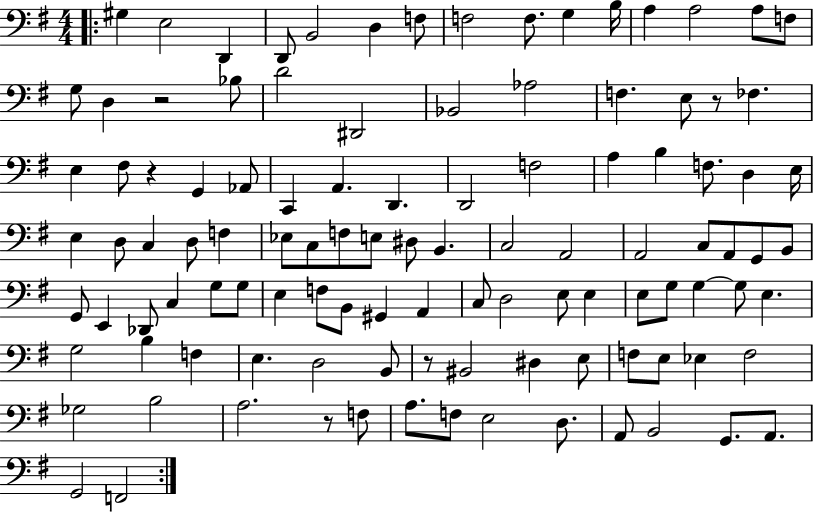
X:1
T:
M:4/4
L:1/8
K:G clef=bass
|: ^G,2 E,4 D,,2 | D,, B,,4 D,2 =F, | =F,4 =F,3/2 G,2 B,/2 | A,2 A,4 A, =F, |
G, D,2 z4 _B, | D4 ^D,,4 | _B,,4 _A,4 | =F,3 E, z _F,3 |
E,2 F, z2 G,,2 _A,, | C,,2 A,,3 D,,3 | D,,4 =F,4 | A,2 B,2 =F,3/2 D,2 E,/2 |
E,2 D, C,2 D, =F,2 | _E, C, =F, =E, ^D, B,,3 | C,4 A,,4 | A,,4 C, A,, G,, B,, |
G,, E,,2 _D,, C,2 G, G, | E,2 =F, B,, ^G,,2 A,,2 | C, D,4 E, E,2 | E, G, G,2- G, E,3 |
G,4 B,2 =F,2 | E,3 D,4 B,, | z ^B,,4 ^D,2 E, | =F, E, _E,2 =F,4 |
_G,4 B,4 | A,6 z =F, | A,3/2 =F, E,4 D,3/2 | A,, B,,4 G,,3/2 A,,3/2 |
G,,4 =F,,4 :|